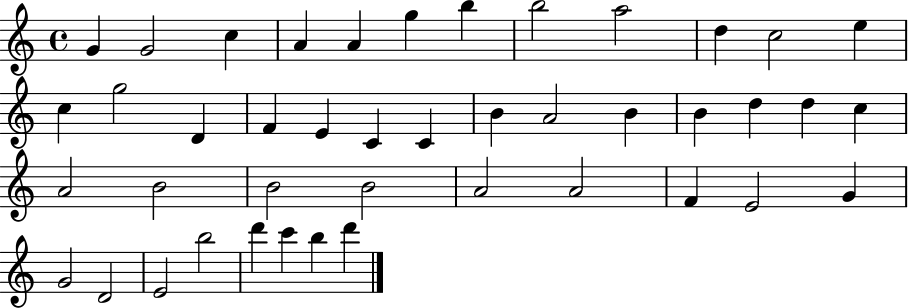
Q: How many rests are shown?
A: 0